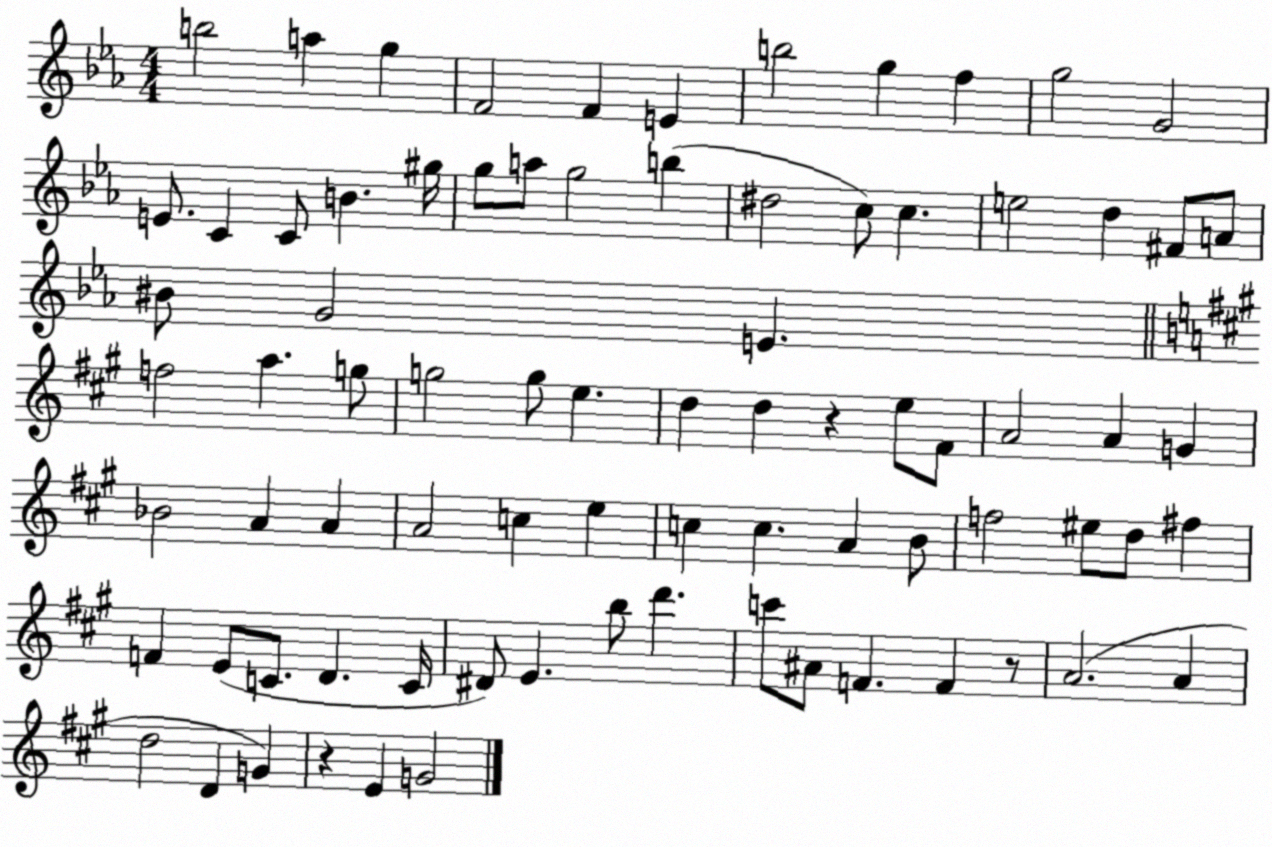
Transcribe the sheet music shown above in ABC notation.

X:1
T:
M:4/4
L:1/8
K:Eb
=b4 =a2 g2 | F4 F2 =E2 | =b4 g2 f2 | g4 G4 |
=E3/2 C2 C =B3 ^g/2 | g =a g4 (=b2 | ^d4 c) c3 | =e4 d2 ^F =A |
^B G4 =E3 ||
K:A
=f4 a3 =g | =g4 =g e3 | d2 d2 z2 e F | A4 A2 =G2 |
_B4 A2 A2 | A4 =c2 e2 | =c2 =c3 A2 B | =f4 ^e d ^f2 |
=F2 (E =C3/2 D3 =C/2 | ^D) E3 b =d'3 | =c' ^A =F3 =F2 z | (A6 A2 |
d4 D2 =G2) | z2 E2 =G4 |]